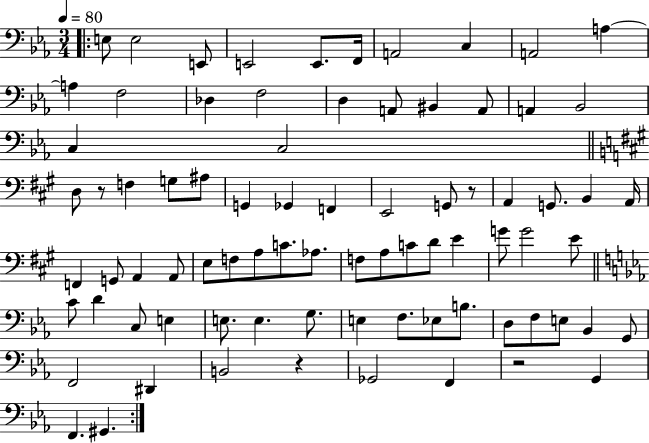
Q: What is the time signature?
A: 3/4